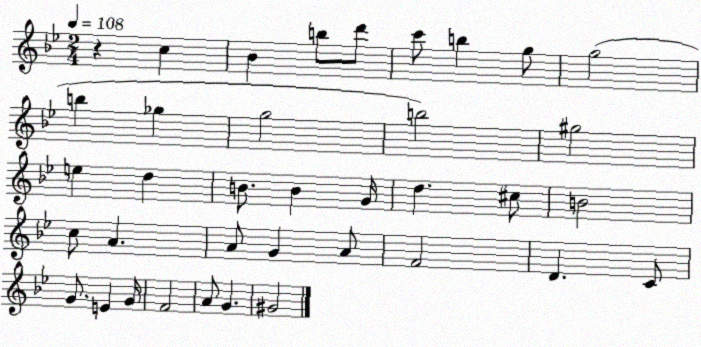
X:1
T:
M:2/4
L:1/8
Q:1/4=108
K:Bb
z2 c2 | B2 =b d' | c' =b2 g | (g4 |
=b2 _g2 | g4 | =b4) | ^g4 |
=e2 d2 | =B3/2 =B2 G/2 | d3 ^c | =B4 |
c A3 | A G2 A | F4 | D3 C |
G3/2 =E2 G/2 | F4 | A G3 | ^G4 |]